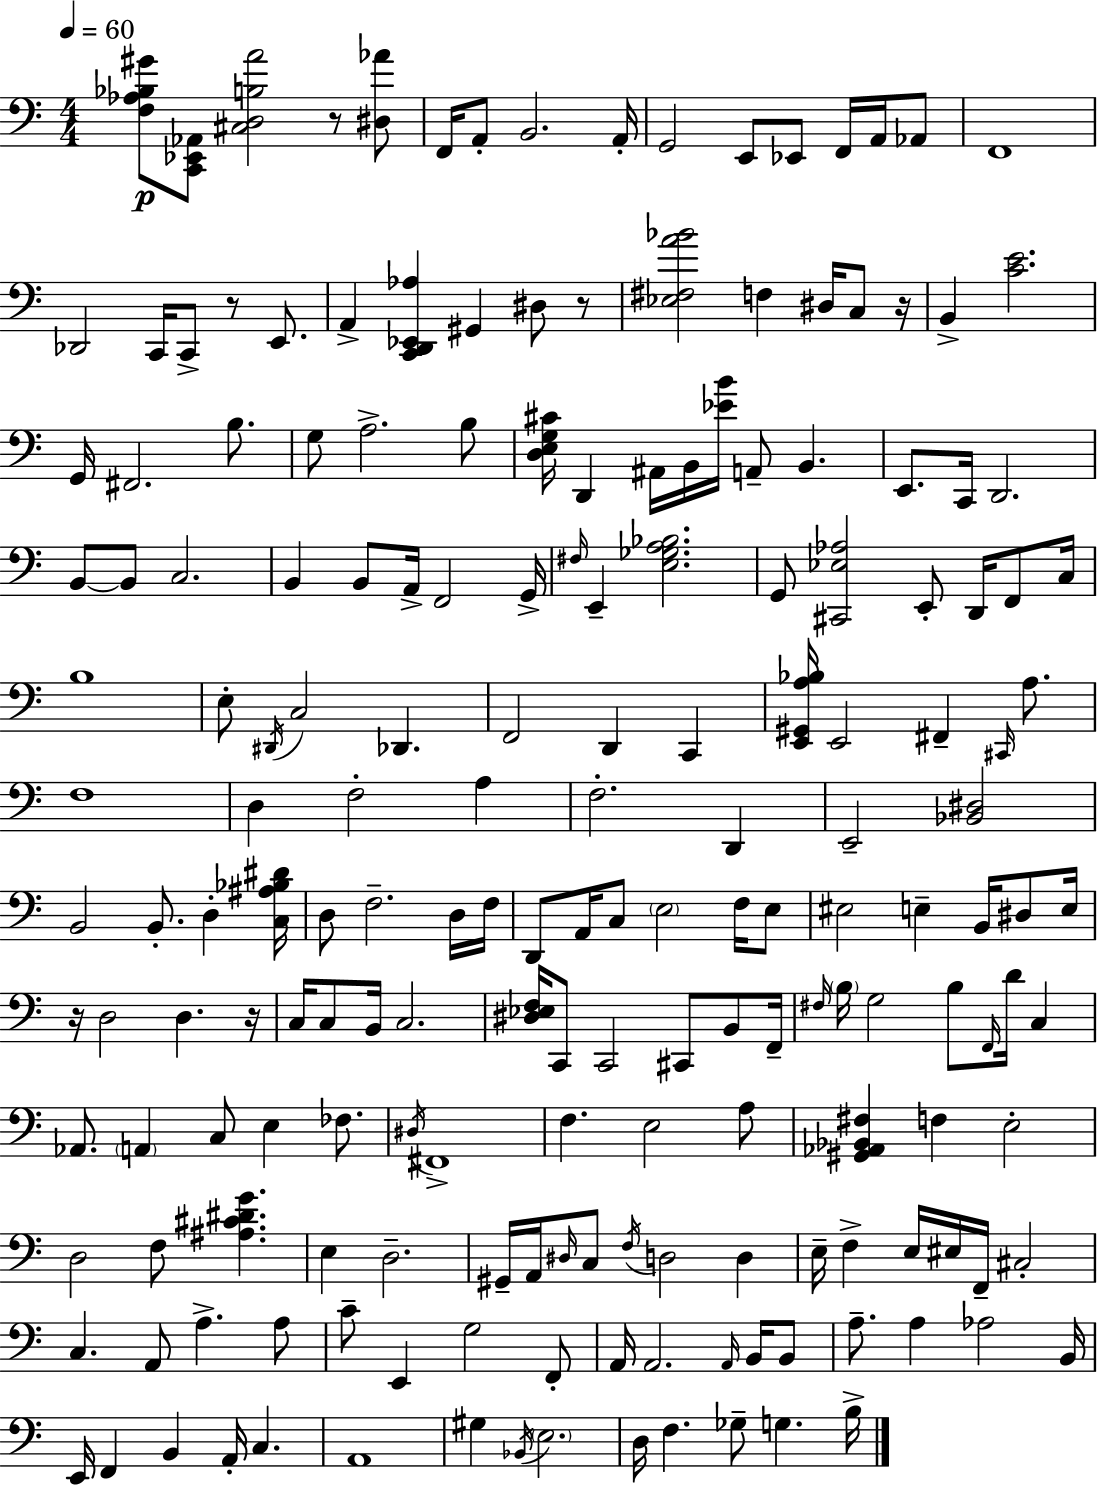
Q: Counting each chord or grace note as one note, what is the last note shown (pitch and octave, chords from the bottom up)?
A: B3